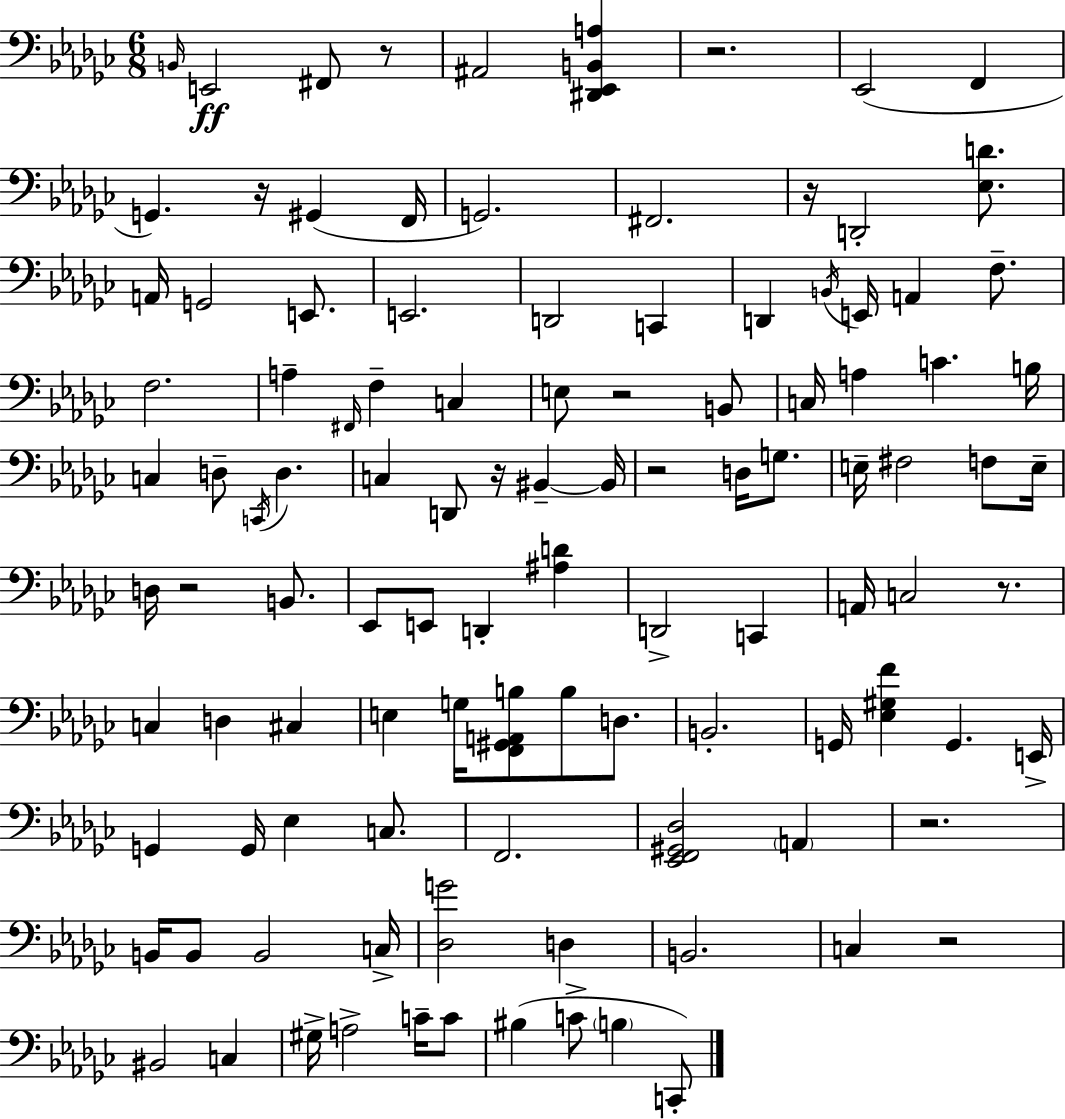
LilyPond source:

{
  \clef bass
  \numericTimeSignature
  \time 6/8
  \key ees \minor
  \grace { b,16 }\ff e,2 fis,8 r8 | ais,2 <dis, ees, b, a>4 | r2. | ees,2( f,4 | \break g,4.) r16 gis,4( f,16 | g,2.) | fis,2. | r16 d,2-. <ees d'>8. | \break a,16 g,2 e,8. | e,2. | d,2 c,4 | d,4 \acciaccatura { b,16 } e,16 a,4 f8.-- | \break f2. | a4-- \grace { fis,16 } f4-- c4 | e8 r2 b,8 | c16 a4 c'4. b16 | \break c4 d8-- \acciaccatura { c,16 } d4. | c4 d,8 r16 bis,4--~ bis,16 | r2 d16 g8. | e16-- fis2 f8 e16-- | \break d16 r2 b,8. | ees,8 e,8 d,4-. <ais d'>4 | d,2-> c,4 | a,16 c2 r8. | \break c4 d4 cis4 | e4 g16 <f, gis, a, b>8 b8 d8. | b,2.-. | g,16 <ees gis f'>4 g,4. e,16-> | \break g,4 g,16 ees4 c8. | f,2. | <ees, f, gis, des>2 \parenthesize a,4 | r2. | \break b,16 b,8 b,2 c16-> | <des g'>2 d4 | b,2. | c4 r2 | \break bis,2 c4 | gis16-> a2-> c'16-- c'8 | bis4( c'8-> \parenthesize b4 c,8-.) | \bar "|."
}